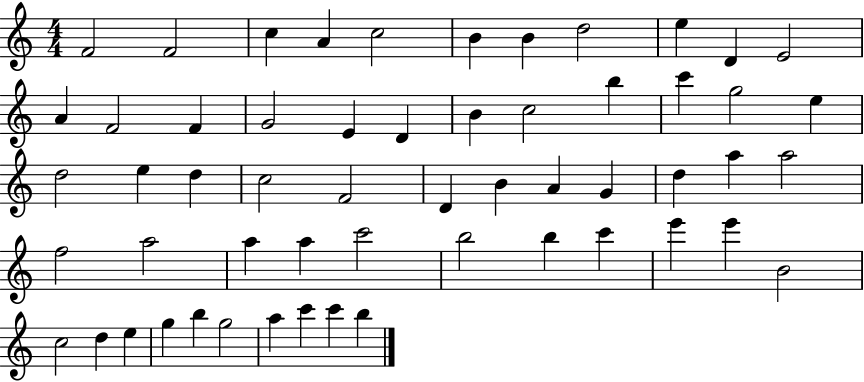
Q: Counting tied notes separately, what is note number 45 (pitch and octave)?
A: E6